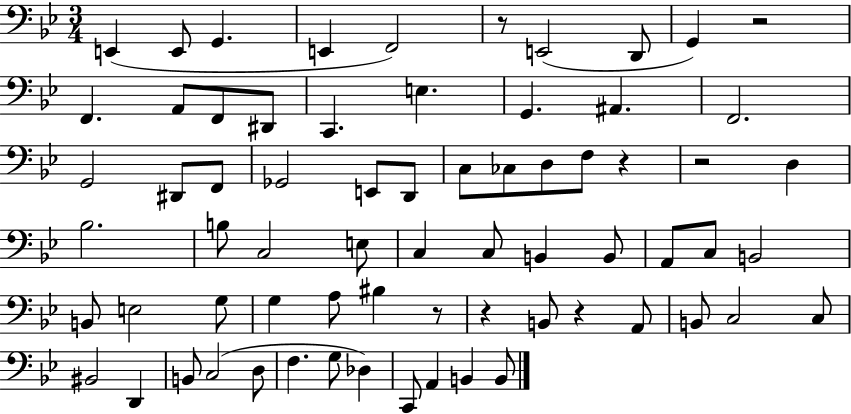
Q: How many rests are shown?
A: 7